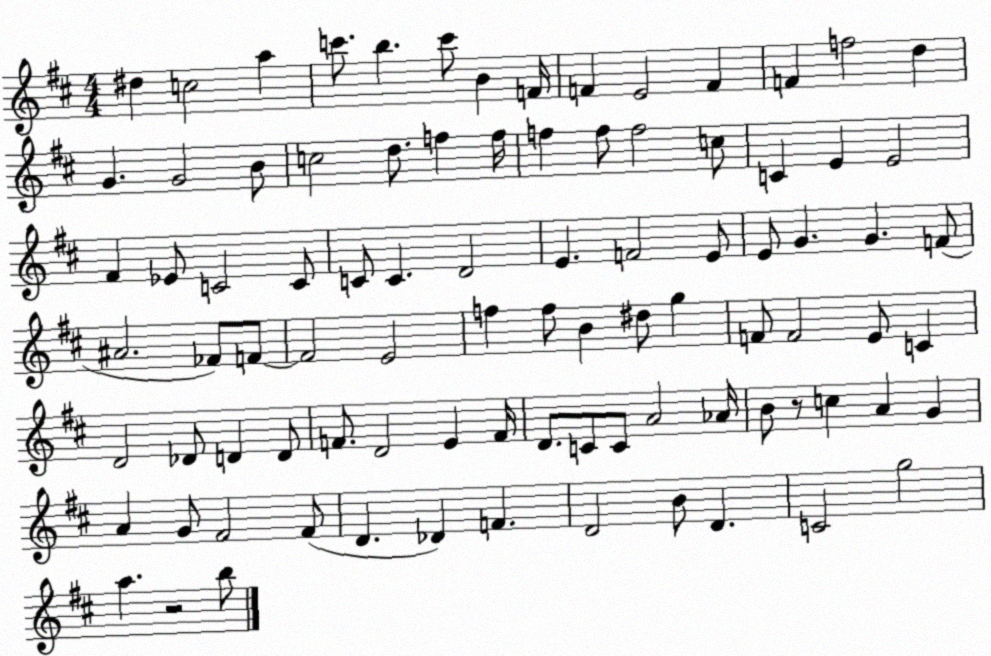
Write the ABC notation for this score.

X:1
T:
M:4/4
L:1/8
K:D
^d2 =c4 a2 | =c'3/2 b3 =c' B2 =F/2 | =F2 E4 =F2 | =F2 =f4 d2 |
G3 G4 B | =c4 d3/2 =f2 =f/2 | =f2 =f =f4 =c | =C2 E2 E4 |
F2 _E =C4 =C | =C =C3 D4 | E3 =F4 E | E G3 G3 (=F |
^A6 _F) =F- | =F4 E4 | =f2 =f B2 ^d g2 | =F =F4 E =C2 |
D4 _D =D2 =D | =F3/2 D4 E2 =F/2 | D3/2 =C =C A4 _A/2 | B z =c2 A2 G2 |
A2 G F4 (F | D3 _D2) =F3 | D4 B D3 | =C4 g4 |
a3 z4 b |]